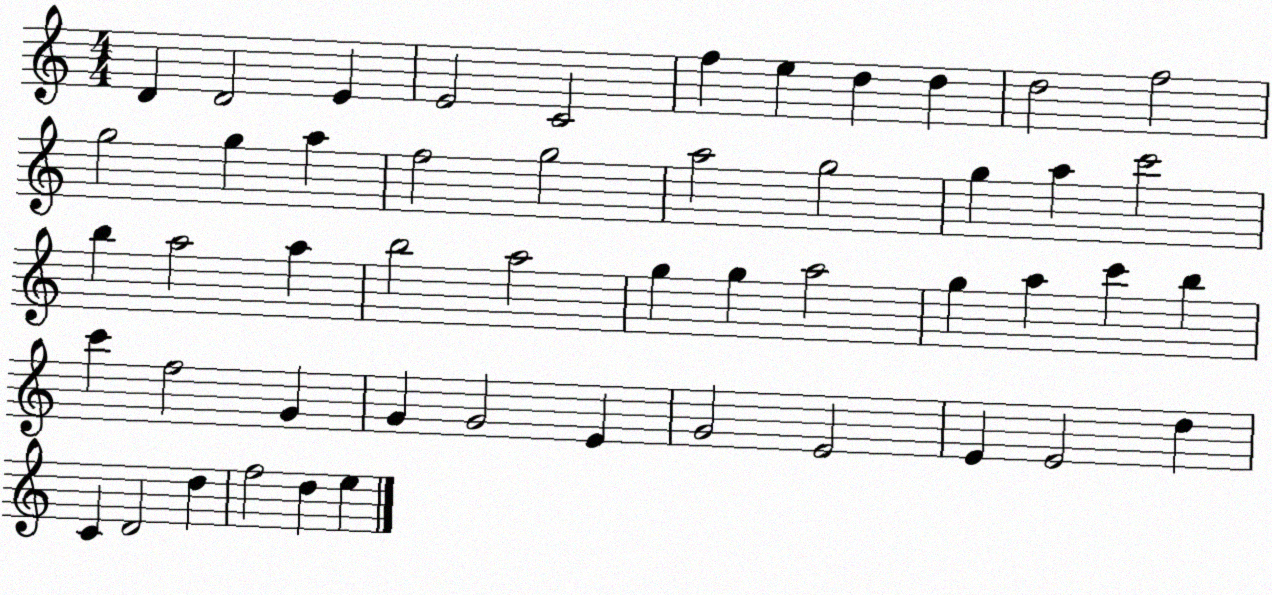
X:1
T:
M:4/4
L:1/8
K:C
D2 D4 E2 | E4 C4 | f2 e2 d2 d2 | d4 f4 |
g4 g2 a2 | f4 g4 | a4 g4 | g2 a2 c'4 |
b2 a4 a2 | b4 a4 | g2 g2 a4 | g2 a2 c'2 b2 |
c'2 f4 G2 | G2 G4 E2 | G4 E4 | E2 E4 d2 |
C2 D4 d2 | f4 d2 e2 |]